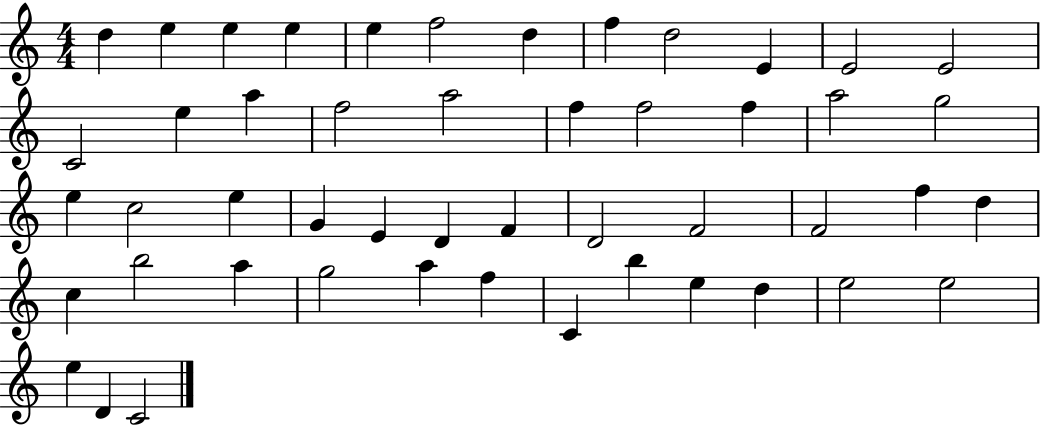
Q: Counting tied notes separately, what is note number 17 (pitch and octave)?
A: A5